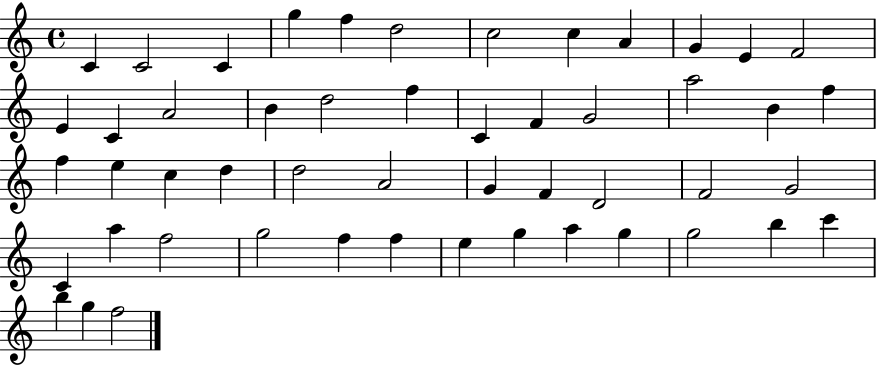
{
  \clef treble
  \time 4/4
  \defaultTimeSignature
  \key c \major
  c'4 c'2 c'4 | g''4 f''4 d''2 | c''2 c''4 a'4 | g'4 e'4 f'2 | \break e'4 c'4 a'2 | b'4 d''2 f''4 | c'4 f'4 g'2 | a''2 b'4 f''4 | \break f''4 e''4 c''4 d''4 | d''2 a'2 | g'4 f'4 d'2 | f'2 g'2 | \break c'4 a''4 f''2 | g''2 f''4 f''4 | e''4 g''4 a''4 g''4 | g''2 b''4 c'''4 | \break b''4 g''4 f''2 | \bar "|."
}